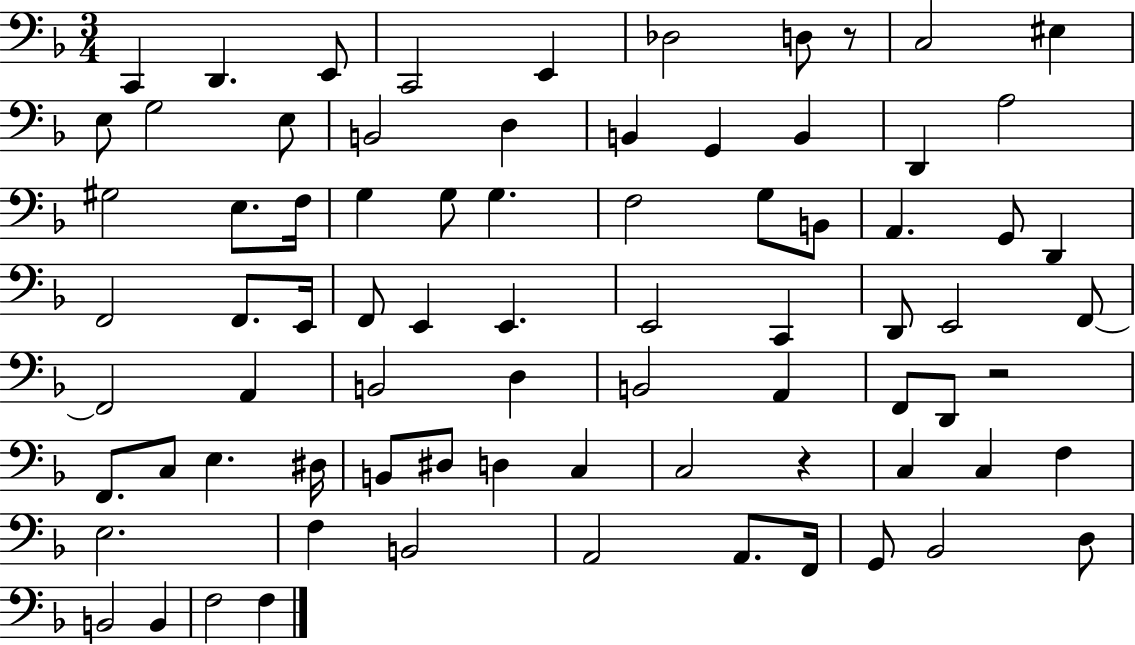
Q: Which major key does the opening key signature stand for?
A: F major